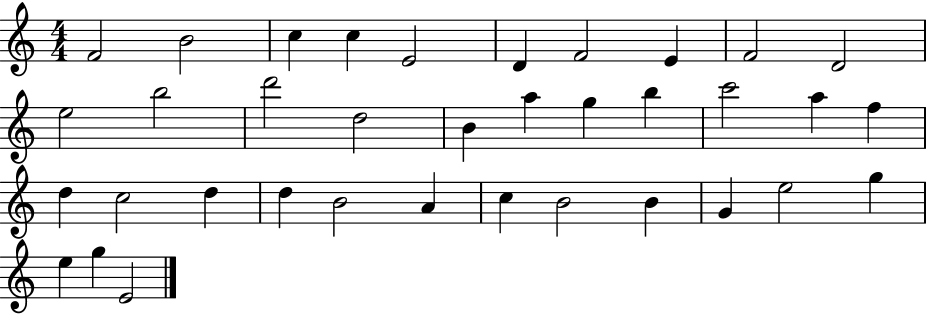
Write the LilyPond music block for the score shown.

{
  \clef treble
  \numericTimeSignature
  \time 4/4
  \key c \major
  f'2 b'2 | c''4 c''4 e'2 | d'4 f'2 e'4 | f'2 d'2 | \break e''2 b''2 | d'''2 d''2 | b'4 a''4 g''4 b''4 | c'''2 a''4 f''4 | \break d''4 c''2 d''4 | d''4 b'2 a'4 | c''4 b'2 b'4 | g'4 e''2 g''4 | \break e''4 g''4 e'2 | \bar "|."
}